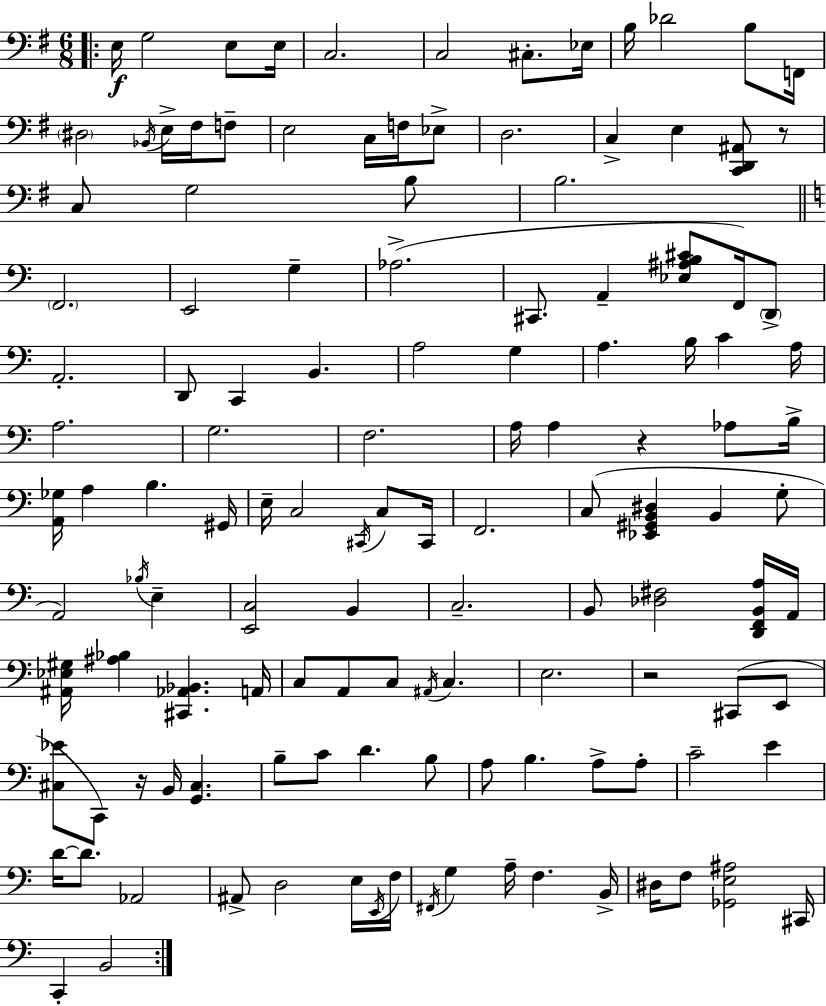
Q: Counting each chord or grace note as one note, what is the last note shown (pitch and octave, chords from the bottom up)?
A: B2